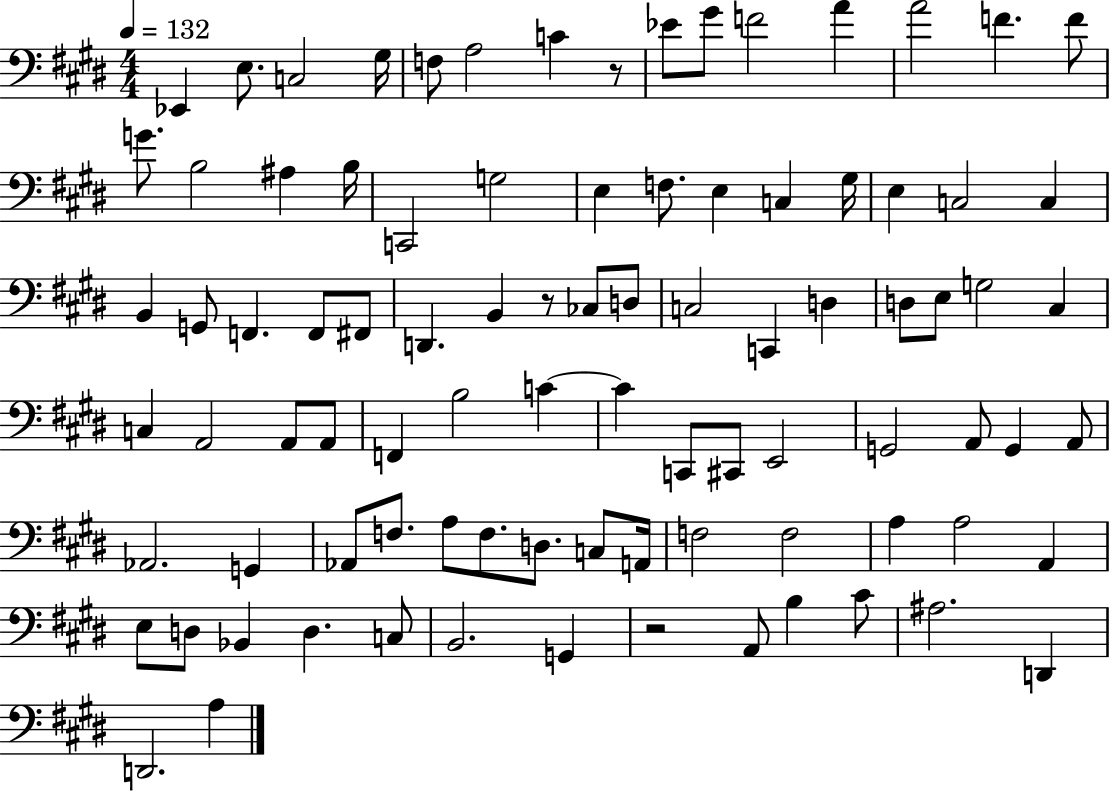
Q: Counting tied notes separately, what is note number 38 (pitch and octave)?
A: C3